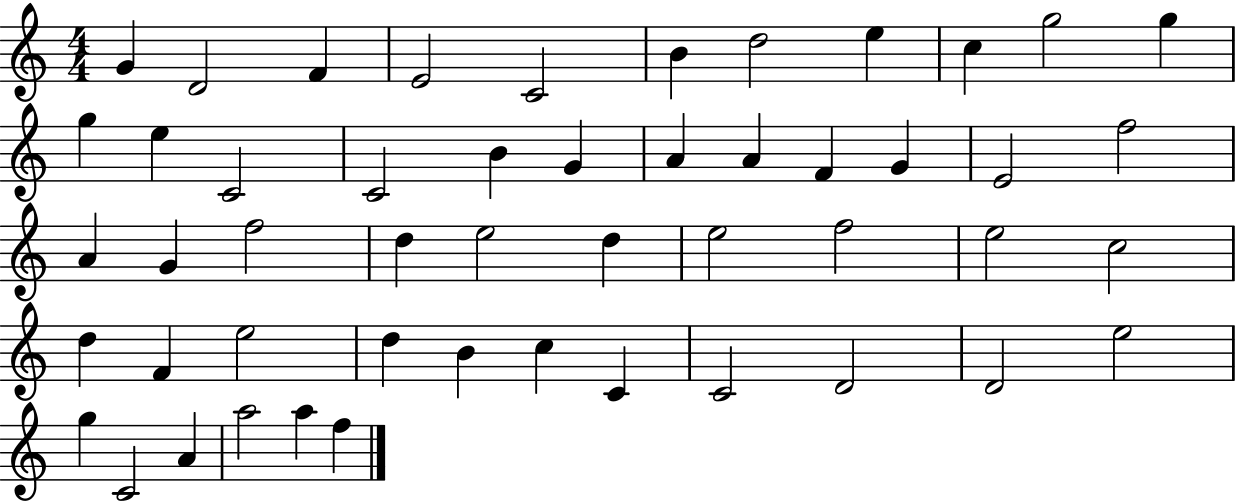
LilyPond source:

{
  \clef treble
  \numericTimeSignature
  \time 4/4
  \key c \major
  g'4 d'2 f'4 | e'2 c'2 | b'4 d''2 e''4 | c''4 g''2 g''4 | \break g''4 e''4 c'2 | c'2 b'4 g'4 | a'4 a'4 f'4 g'4 | e'2 f''2 | \break a'4 g'4 f''2 | d''4 e''2 d''4 | e''2 f''2 | e''2 c''2 | \break d''4 f'4 e''2 | d''4 b'4 c''4 c'4 | c'2 d'2 | d'2 e''2 | \break g''4 c'2 a'4 | a''2 a''4 f''4 | \bar "|."
}